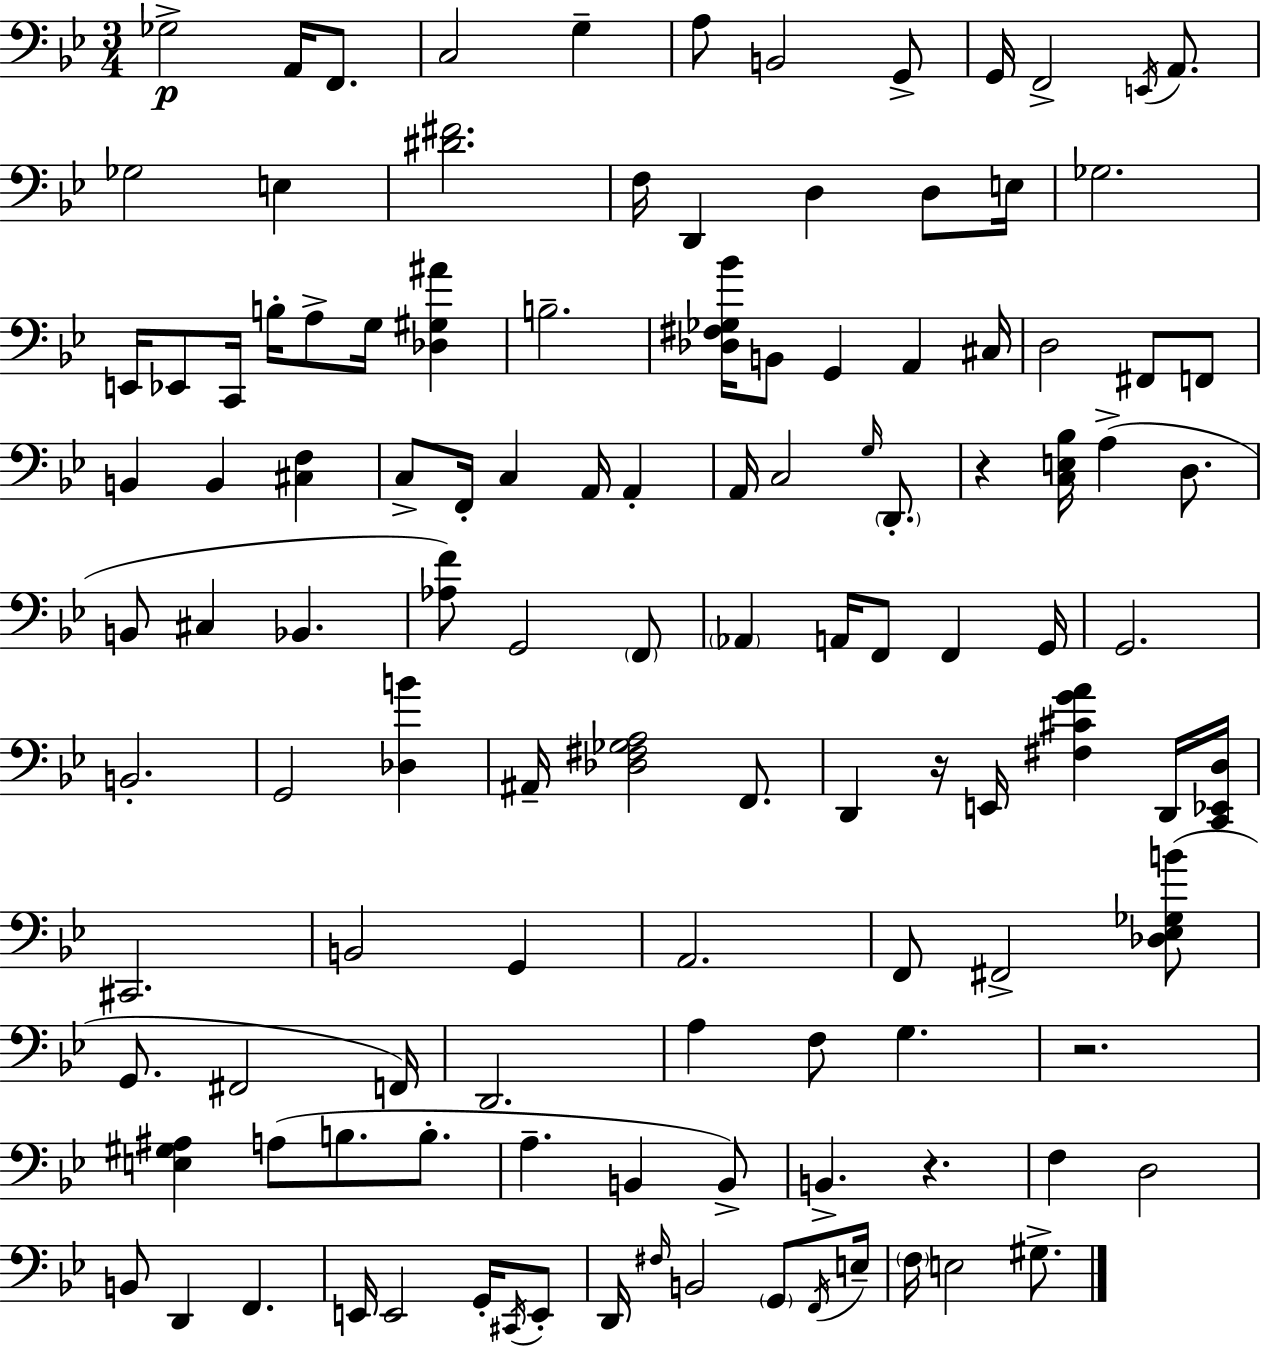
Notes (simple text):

Gb3/h A2/s F2/e. C3/h G3/q A3/e B2/h G2/e G2/s F2/h {E2/s} A2/e. Gb3/h E3/q [D#4,F#4]/h. F3/s D2/q D3/q D3/e E3/s Gb3/h. E2/s Eb2/e C2/s B3/s A3/e G3/s [Db3,G#3,A#4]/q B3/h. [Db3,F#3,Gb3,Bb4]/s B2/e G2/q A2/q C#3/s D3/h F#2/e F2/e B2/q B2/q [C#3,F3]/q C3/e F2/s C3/q A2/s A2/q A2/s C3/h {G3/s} D2/e. R/q [C3,E3,Bb3]/s A3/q D3/e. B2/e C#3/q Bb2/q. [Ab3,F4]/e G2/h F2/e Ab2/q A2/s F2/e F2/q G2/s G2/h. B2/h. G2/h [Db3,B4]/q A#2/s [Db3,F#3,Gb3,A3]/h F2/e. D2/q R/s E2/s [F#3,C#4,G4,A4]/q D2/s [C2,Eb2,D3]/s C#2/h. B2/h G2/q A2/h. F2/e F#2/h [Db3,Eb3,Gb3,B4]/e G2/e. F#2/h F2/s D2/h. A3/q F3/e G3/q. R/h. [E3,G#3,A#3]/q A3/e B3/e. B3/e. A3/q. B2/q B2/e B2/q. R/q. F3/q D3/h B2/e D2/q F2/q. E2/s E2/h G2/s {C#2/s} E2/e D2/s {F#3/s} B2/h G2/e {F2/s} E3/s F3/s E3/h G#3/e.